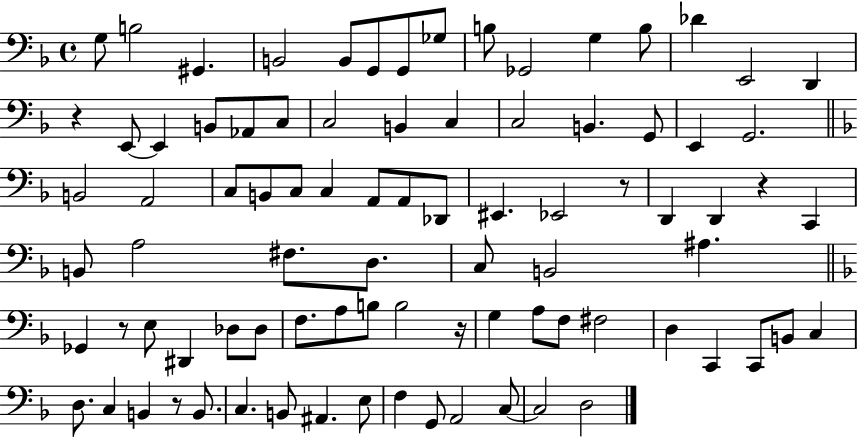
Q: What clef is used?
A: bass